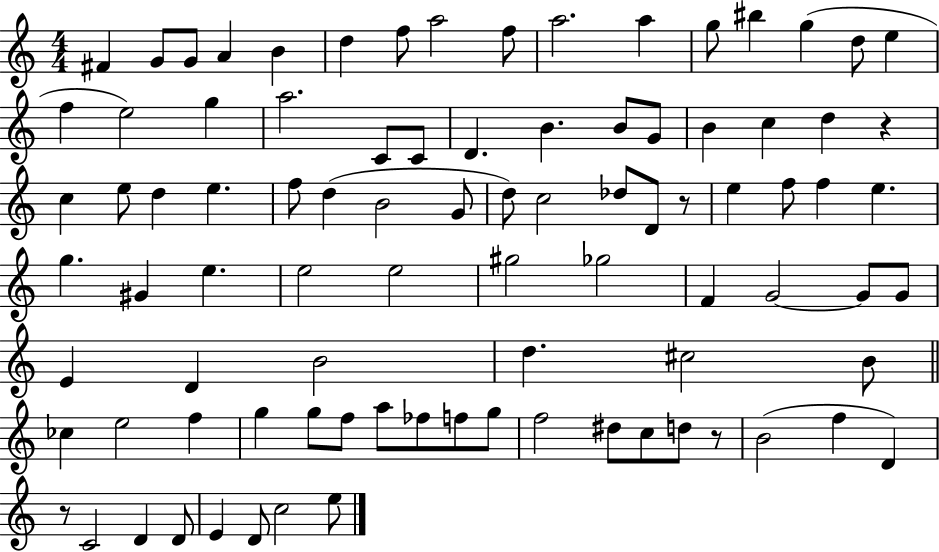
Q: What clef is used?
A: treble